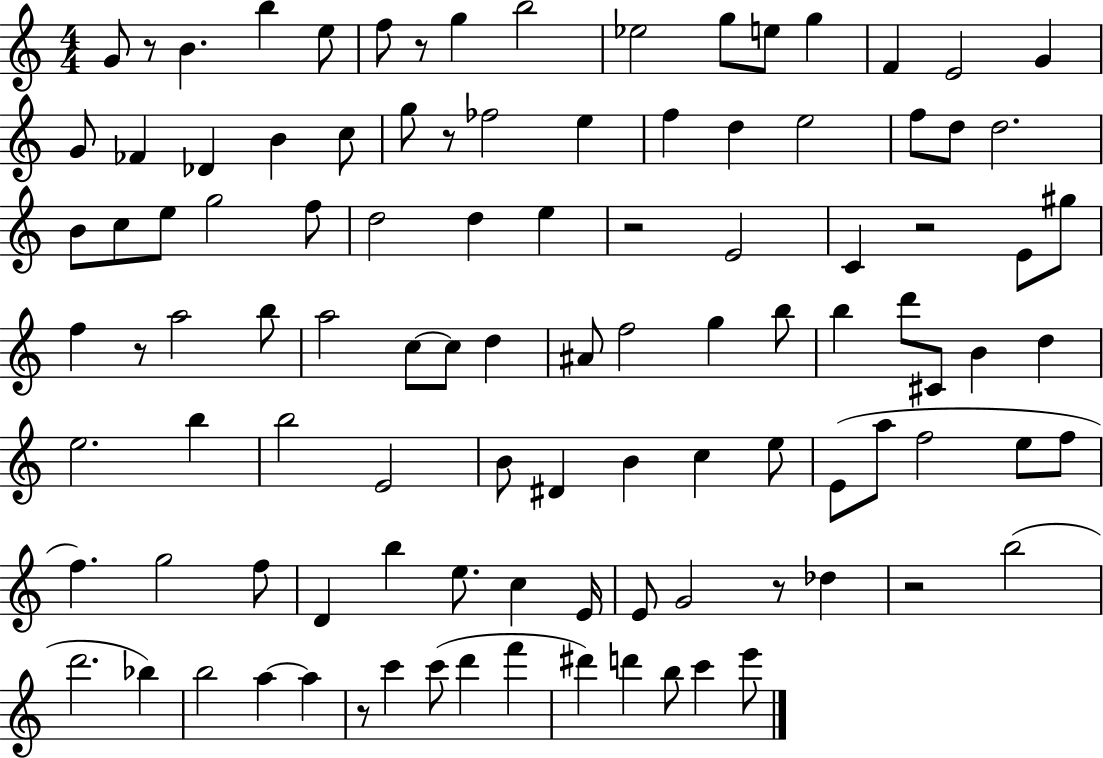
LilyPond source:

{
  \clef treble
  \numericTimeSignature
  \time 4/4
  \key c \major
  g'8 r8 b'4. b''4 e''8 | f''8 r8 g''4 b''2 | ees''2 g''8 e''8 g''4 | f'4 e'2 g'4 | \break g'8 fes'4 des'4 b'4 c''8 | g''8 r8 fes''2 e''4 | f''4 d''4 e''2 | f''8 d''8 d''2. | \break b'8 c''8 e''8 g''2 f''8 | d''2 d''4 e''4 | r2 e'2 | c'4 r2 e'8 gis''8 | \break f''4 r8 a''2 b''8 | a''2 c''8~ c''8 d''4 | ais'8 f''2 g''4 b''8 | b''4 d'''8 cis'8 b'4 d''4 | \break e''2. b''4 | b''2 e'2 | b'8 dis'4 b'4 c''4 e''8 | e'8( a''8 f''2 e''8 f''8 | \break f''4.) g''2 f''8 | d'4 b''4 e''8. c''4 e'16 | e'8 g'2 r8 des''4 | r2 b''2( | \break d'''2. bes''4) | b''2 a''4~ a''4 | r8 c'''4 c'''8( d'''4 f'''4 | dis'''4) d'''4 b''8 c'''4 e'''8 | \break \bar "|."
}